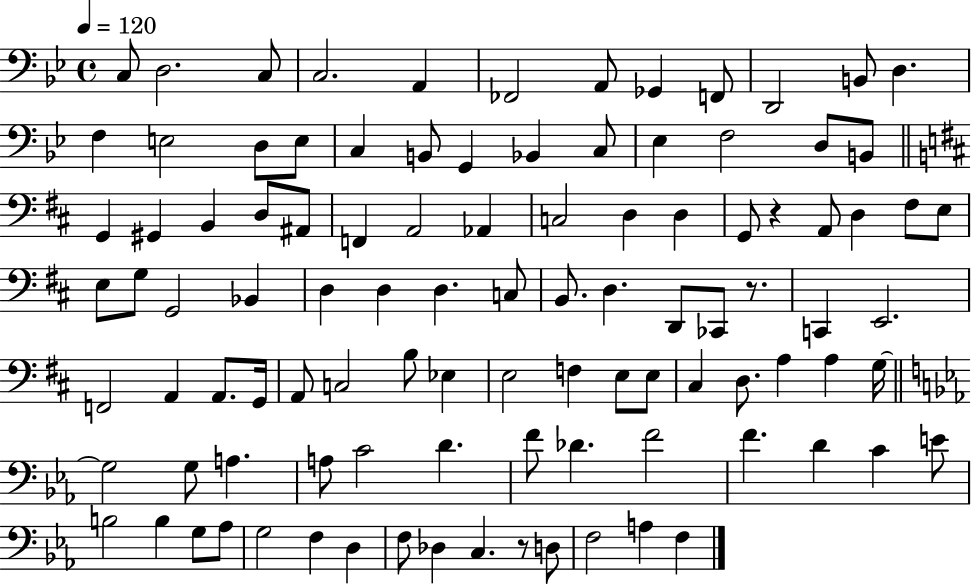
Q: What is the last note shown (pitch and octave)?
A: F3